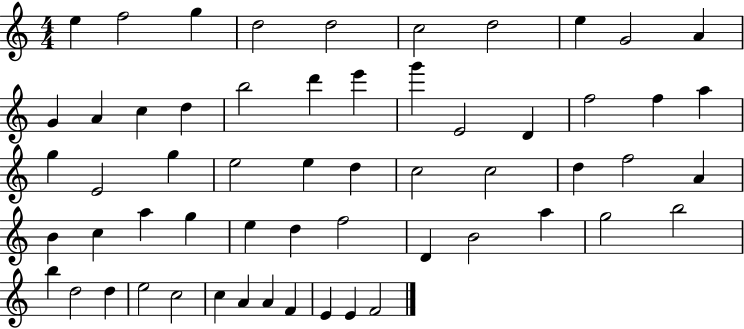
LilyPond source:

{
  \clef treble
  \numericTimeSignature
  \time 4/4
  \key c \major
  e''4 f''2 g''4 | d''2 d''2 | c''2 d''2 | e''4 g'2 a'4 | \break g'4 a'4 c''4 d''4 | b''2 d'''4 e'''4 | g'''4 e'2 d'4 | f''2 f''4 a''4 | \break g''4 e'2 g''4 | e''2 e''4 d''4 | c''2 c''2 | d''4 f''2 a'4 | \break b'4 c''4 a''4 g''4 | e''4 d''4 f''2 | d'4 b'2 a''4 | g''2 b''2 | \break b''4 d''2 d''4 | e''2 c''2 | c''4 a'4 a'4 f'4 | e'4 e'4 f'2 | \break \bar "|."
}